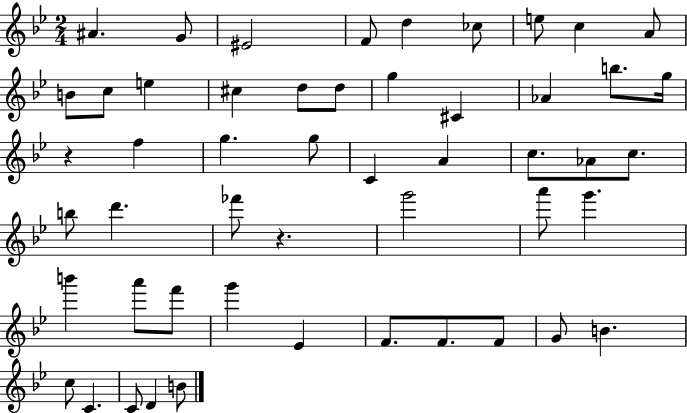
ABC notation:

X:1
T:
M:2/4
L:1/8
K:Bb
^A3 G | ^E4 | F d2 _c | =e c2 A |
=B c =e2 | ^c2 d d | g2 ^C2 | _A2 =b3/2 g/2 |
z2 f2 | g3 g | C2 A2 | c3/2 _A c3/2 |
=b d'3 | _f' z3 | g'4 | a' g'3 |
=b'2 a' f' | g'2 E2 | F3/2 F3/2 F | G =B3 |
c C3 | C D2 =B |]